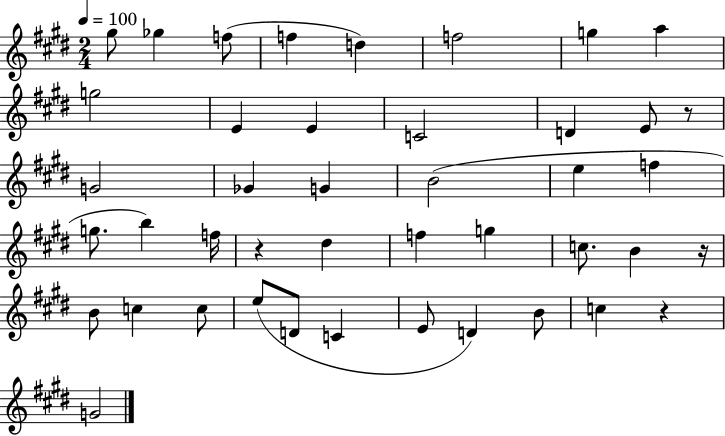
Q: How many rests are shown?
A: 4